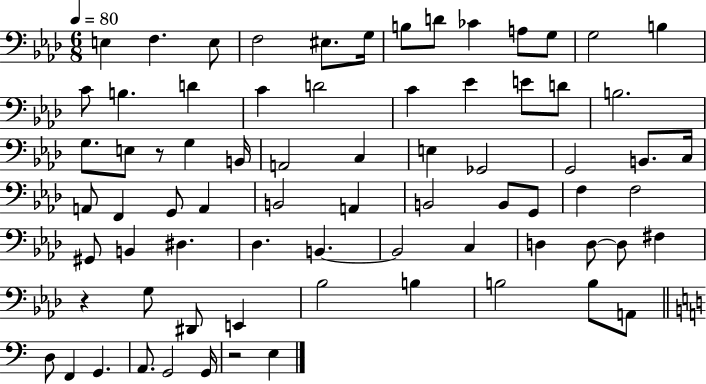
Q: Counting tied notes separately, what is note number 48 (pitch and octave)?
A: D#3